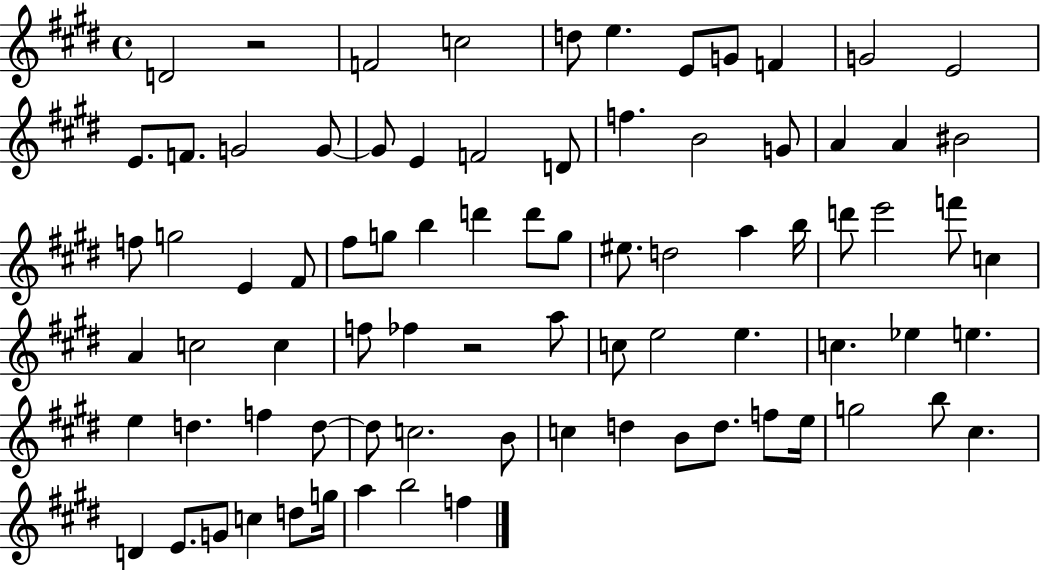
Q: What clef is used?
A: treble